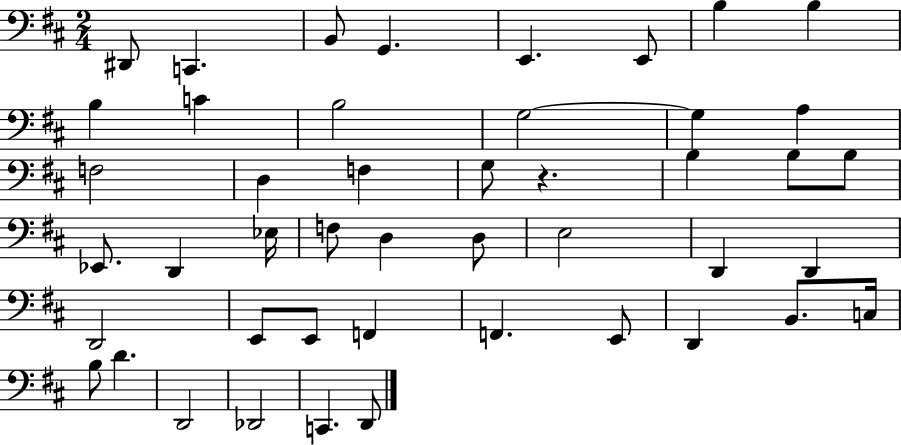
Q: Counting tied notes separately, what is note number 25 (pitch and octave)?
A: F3